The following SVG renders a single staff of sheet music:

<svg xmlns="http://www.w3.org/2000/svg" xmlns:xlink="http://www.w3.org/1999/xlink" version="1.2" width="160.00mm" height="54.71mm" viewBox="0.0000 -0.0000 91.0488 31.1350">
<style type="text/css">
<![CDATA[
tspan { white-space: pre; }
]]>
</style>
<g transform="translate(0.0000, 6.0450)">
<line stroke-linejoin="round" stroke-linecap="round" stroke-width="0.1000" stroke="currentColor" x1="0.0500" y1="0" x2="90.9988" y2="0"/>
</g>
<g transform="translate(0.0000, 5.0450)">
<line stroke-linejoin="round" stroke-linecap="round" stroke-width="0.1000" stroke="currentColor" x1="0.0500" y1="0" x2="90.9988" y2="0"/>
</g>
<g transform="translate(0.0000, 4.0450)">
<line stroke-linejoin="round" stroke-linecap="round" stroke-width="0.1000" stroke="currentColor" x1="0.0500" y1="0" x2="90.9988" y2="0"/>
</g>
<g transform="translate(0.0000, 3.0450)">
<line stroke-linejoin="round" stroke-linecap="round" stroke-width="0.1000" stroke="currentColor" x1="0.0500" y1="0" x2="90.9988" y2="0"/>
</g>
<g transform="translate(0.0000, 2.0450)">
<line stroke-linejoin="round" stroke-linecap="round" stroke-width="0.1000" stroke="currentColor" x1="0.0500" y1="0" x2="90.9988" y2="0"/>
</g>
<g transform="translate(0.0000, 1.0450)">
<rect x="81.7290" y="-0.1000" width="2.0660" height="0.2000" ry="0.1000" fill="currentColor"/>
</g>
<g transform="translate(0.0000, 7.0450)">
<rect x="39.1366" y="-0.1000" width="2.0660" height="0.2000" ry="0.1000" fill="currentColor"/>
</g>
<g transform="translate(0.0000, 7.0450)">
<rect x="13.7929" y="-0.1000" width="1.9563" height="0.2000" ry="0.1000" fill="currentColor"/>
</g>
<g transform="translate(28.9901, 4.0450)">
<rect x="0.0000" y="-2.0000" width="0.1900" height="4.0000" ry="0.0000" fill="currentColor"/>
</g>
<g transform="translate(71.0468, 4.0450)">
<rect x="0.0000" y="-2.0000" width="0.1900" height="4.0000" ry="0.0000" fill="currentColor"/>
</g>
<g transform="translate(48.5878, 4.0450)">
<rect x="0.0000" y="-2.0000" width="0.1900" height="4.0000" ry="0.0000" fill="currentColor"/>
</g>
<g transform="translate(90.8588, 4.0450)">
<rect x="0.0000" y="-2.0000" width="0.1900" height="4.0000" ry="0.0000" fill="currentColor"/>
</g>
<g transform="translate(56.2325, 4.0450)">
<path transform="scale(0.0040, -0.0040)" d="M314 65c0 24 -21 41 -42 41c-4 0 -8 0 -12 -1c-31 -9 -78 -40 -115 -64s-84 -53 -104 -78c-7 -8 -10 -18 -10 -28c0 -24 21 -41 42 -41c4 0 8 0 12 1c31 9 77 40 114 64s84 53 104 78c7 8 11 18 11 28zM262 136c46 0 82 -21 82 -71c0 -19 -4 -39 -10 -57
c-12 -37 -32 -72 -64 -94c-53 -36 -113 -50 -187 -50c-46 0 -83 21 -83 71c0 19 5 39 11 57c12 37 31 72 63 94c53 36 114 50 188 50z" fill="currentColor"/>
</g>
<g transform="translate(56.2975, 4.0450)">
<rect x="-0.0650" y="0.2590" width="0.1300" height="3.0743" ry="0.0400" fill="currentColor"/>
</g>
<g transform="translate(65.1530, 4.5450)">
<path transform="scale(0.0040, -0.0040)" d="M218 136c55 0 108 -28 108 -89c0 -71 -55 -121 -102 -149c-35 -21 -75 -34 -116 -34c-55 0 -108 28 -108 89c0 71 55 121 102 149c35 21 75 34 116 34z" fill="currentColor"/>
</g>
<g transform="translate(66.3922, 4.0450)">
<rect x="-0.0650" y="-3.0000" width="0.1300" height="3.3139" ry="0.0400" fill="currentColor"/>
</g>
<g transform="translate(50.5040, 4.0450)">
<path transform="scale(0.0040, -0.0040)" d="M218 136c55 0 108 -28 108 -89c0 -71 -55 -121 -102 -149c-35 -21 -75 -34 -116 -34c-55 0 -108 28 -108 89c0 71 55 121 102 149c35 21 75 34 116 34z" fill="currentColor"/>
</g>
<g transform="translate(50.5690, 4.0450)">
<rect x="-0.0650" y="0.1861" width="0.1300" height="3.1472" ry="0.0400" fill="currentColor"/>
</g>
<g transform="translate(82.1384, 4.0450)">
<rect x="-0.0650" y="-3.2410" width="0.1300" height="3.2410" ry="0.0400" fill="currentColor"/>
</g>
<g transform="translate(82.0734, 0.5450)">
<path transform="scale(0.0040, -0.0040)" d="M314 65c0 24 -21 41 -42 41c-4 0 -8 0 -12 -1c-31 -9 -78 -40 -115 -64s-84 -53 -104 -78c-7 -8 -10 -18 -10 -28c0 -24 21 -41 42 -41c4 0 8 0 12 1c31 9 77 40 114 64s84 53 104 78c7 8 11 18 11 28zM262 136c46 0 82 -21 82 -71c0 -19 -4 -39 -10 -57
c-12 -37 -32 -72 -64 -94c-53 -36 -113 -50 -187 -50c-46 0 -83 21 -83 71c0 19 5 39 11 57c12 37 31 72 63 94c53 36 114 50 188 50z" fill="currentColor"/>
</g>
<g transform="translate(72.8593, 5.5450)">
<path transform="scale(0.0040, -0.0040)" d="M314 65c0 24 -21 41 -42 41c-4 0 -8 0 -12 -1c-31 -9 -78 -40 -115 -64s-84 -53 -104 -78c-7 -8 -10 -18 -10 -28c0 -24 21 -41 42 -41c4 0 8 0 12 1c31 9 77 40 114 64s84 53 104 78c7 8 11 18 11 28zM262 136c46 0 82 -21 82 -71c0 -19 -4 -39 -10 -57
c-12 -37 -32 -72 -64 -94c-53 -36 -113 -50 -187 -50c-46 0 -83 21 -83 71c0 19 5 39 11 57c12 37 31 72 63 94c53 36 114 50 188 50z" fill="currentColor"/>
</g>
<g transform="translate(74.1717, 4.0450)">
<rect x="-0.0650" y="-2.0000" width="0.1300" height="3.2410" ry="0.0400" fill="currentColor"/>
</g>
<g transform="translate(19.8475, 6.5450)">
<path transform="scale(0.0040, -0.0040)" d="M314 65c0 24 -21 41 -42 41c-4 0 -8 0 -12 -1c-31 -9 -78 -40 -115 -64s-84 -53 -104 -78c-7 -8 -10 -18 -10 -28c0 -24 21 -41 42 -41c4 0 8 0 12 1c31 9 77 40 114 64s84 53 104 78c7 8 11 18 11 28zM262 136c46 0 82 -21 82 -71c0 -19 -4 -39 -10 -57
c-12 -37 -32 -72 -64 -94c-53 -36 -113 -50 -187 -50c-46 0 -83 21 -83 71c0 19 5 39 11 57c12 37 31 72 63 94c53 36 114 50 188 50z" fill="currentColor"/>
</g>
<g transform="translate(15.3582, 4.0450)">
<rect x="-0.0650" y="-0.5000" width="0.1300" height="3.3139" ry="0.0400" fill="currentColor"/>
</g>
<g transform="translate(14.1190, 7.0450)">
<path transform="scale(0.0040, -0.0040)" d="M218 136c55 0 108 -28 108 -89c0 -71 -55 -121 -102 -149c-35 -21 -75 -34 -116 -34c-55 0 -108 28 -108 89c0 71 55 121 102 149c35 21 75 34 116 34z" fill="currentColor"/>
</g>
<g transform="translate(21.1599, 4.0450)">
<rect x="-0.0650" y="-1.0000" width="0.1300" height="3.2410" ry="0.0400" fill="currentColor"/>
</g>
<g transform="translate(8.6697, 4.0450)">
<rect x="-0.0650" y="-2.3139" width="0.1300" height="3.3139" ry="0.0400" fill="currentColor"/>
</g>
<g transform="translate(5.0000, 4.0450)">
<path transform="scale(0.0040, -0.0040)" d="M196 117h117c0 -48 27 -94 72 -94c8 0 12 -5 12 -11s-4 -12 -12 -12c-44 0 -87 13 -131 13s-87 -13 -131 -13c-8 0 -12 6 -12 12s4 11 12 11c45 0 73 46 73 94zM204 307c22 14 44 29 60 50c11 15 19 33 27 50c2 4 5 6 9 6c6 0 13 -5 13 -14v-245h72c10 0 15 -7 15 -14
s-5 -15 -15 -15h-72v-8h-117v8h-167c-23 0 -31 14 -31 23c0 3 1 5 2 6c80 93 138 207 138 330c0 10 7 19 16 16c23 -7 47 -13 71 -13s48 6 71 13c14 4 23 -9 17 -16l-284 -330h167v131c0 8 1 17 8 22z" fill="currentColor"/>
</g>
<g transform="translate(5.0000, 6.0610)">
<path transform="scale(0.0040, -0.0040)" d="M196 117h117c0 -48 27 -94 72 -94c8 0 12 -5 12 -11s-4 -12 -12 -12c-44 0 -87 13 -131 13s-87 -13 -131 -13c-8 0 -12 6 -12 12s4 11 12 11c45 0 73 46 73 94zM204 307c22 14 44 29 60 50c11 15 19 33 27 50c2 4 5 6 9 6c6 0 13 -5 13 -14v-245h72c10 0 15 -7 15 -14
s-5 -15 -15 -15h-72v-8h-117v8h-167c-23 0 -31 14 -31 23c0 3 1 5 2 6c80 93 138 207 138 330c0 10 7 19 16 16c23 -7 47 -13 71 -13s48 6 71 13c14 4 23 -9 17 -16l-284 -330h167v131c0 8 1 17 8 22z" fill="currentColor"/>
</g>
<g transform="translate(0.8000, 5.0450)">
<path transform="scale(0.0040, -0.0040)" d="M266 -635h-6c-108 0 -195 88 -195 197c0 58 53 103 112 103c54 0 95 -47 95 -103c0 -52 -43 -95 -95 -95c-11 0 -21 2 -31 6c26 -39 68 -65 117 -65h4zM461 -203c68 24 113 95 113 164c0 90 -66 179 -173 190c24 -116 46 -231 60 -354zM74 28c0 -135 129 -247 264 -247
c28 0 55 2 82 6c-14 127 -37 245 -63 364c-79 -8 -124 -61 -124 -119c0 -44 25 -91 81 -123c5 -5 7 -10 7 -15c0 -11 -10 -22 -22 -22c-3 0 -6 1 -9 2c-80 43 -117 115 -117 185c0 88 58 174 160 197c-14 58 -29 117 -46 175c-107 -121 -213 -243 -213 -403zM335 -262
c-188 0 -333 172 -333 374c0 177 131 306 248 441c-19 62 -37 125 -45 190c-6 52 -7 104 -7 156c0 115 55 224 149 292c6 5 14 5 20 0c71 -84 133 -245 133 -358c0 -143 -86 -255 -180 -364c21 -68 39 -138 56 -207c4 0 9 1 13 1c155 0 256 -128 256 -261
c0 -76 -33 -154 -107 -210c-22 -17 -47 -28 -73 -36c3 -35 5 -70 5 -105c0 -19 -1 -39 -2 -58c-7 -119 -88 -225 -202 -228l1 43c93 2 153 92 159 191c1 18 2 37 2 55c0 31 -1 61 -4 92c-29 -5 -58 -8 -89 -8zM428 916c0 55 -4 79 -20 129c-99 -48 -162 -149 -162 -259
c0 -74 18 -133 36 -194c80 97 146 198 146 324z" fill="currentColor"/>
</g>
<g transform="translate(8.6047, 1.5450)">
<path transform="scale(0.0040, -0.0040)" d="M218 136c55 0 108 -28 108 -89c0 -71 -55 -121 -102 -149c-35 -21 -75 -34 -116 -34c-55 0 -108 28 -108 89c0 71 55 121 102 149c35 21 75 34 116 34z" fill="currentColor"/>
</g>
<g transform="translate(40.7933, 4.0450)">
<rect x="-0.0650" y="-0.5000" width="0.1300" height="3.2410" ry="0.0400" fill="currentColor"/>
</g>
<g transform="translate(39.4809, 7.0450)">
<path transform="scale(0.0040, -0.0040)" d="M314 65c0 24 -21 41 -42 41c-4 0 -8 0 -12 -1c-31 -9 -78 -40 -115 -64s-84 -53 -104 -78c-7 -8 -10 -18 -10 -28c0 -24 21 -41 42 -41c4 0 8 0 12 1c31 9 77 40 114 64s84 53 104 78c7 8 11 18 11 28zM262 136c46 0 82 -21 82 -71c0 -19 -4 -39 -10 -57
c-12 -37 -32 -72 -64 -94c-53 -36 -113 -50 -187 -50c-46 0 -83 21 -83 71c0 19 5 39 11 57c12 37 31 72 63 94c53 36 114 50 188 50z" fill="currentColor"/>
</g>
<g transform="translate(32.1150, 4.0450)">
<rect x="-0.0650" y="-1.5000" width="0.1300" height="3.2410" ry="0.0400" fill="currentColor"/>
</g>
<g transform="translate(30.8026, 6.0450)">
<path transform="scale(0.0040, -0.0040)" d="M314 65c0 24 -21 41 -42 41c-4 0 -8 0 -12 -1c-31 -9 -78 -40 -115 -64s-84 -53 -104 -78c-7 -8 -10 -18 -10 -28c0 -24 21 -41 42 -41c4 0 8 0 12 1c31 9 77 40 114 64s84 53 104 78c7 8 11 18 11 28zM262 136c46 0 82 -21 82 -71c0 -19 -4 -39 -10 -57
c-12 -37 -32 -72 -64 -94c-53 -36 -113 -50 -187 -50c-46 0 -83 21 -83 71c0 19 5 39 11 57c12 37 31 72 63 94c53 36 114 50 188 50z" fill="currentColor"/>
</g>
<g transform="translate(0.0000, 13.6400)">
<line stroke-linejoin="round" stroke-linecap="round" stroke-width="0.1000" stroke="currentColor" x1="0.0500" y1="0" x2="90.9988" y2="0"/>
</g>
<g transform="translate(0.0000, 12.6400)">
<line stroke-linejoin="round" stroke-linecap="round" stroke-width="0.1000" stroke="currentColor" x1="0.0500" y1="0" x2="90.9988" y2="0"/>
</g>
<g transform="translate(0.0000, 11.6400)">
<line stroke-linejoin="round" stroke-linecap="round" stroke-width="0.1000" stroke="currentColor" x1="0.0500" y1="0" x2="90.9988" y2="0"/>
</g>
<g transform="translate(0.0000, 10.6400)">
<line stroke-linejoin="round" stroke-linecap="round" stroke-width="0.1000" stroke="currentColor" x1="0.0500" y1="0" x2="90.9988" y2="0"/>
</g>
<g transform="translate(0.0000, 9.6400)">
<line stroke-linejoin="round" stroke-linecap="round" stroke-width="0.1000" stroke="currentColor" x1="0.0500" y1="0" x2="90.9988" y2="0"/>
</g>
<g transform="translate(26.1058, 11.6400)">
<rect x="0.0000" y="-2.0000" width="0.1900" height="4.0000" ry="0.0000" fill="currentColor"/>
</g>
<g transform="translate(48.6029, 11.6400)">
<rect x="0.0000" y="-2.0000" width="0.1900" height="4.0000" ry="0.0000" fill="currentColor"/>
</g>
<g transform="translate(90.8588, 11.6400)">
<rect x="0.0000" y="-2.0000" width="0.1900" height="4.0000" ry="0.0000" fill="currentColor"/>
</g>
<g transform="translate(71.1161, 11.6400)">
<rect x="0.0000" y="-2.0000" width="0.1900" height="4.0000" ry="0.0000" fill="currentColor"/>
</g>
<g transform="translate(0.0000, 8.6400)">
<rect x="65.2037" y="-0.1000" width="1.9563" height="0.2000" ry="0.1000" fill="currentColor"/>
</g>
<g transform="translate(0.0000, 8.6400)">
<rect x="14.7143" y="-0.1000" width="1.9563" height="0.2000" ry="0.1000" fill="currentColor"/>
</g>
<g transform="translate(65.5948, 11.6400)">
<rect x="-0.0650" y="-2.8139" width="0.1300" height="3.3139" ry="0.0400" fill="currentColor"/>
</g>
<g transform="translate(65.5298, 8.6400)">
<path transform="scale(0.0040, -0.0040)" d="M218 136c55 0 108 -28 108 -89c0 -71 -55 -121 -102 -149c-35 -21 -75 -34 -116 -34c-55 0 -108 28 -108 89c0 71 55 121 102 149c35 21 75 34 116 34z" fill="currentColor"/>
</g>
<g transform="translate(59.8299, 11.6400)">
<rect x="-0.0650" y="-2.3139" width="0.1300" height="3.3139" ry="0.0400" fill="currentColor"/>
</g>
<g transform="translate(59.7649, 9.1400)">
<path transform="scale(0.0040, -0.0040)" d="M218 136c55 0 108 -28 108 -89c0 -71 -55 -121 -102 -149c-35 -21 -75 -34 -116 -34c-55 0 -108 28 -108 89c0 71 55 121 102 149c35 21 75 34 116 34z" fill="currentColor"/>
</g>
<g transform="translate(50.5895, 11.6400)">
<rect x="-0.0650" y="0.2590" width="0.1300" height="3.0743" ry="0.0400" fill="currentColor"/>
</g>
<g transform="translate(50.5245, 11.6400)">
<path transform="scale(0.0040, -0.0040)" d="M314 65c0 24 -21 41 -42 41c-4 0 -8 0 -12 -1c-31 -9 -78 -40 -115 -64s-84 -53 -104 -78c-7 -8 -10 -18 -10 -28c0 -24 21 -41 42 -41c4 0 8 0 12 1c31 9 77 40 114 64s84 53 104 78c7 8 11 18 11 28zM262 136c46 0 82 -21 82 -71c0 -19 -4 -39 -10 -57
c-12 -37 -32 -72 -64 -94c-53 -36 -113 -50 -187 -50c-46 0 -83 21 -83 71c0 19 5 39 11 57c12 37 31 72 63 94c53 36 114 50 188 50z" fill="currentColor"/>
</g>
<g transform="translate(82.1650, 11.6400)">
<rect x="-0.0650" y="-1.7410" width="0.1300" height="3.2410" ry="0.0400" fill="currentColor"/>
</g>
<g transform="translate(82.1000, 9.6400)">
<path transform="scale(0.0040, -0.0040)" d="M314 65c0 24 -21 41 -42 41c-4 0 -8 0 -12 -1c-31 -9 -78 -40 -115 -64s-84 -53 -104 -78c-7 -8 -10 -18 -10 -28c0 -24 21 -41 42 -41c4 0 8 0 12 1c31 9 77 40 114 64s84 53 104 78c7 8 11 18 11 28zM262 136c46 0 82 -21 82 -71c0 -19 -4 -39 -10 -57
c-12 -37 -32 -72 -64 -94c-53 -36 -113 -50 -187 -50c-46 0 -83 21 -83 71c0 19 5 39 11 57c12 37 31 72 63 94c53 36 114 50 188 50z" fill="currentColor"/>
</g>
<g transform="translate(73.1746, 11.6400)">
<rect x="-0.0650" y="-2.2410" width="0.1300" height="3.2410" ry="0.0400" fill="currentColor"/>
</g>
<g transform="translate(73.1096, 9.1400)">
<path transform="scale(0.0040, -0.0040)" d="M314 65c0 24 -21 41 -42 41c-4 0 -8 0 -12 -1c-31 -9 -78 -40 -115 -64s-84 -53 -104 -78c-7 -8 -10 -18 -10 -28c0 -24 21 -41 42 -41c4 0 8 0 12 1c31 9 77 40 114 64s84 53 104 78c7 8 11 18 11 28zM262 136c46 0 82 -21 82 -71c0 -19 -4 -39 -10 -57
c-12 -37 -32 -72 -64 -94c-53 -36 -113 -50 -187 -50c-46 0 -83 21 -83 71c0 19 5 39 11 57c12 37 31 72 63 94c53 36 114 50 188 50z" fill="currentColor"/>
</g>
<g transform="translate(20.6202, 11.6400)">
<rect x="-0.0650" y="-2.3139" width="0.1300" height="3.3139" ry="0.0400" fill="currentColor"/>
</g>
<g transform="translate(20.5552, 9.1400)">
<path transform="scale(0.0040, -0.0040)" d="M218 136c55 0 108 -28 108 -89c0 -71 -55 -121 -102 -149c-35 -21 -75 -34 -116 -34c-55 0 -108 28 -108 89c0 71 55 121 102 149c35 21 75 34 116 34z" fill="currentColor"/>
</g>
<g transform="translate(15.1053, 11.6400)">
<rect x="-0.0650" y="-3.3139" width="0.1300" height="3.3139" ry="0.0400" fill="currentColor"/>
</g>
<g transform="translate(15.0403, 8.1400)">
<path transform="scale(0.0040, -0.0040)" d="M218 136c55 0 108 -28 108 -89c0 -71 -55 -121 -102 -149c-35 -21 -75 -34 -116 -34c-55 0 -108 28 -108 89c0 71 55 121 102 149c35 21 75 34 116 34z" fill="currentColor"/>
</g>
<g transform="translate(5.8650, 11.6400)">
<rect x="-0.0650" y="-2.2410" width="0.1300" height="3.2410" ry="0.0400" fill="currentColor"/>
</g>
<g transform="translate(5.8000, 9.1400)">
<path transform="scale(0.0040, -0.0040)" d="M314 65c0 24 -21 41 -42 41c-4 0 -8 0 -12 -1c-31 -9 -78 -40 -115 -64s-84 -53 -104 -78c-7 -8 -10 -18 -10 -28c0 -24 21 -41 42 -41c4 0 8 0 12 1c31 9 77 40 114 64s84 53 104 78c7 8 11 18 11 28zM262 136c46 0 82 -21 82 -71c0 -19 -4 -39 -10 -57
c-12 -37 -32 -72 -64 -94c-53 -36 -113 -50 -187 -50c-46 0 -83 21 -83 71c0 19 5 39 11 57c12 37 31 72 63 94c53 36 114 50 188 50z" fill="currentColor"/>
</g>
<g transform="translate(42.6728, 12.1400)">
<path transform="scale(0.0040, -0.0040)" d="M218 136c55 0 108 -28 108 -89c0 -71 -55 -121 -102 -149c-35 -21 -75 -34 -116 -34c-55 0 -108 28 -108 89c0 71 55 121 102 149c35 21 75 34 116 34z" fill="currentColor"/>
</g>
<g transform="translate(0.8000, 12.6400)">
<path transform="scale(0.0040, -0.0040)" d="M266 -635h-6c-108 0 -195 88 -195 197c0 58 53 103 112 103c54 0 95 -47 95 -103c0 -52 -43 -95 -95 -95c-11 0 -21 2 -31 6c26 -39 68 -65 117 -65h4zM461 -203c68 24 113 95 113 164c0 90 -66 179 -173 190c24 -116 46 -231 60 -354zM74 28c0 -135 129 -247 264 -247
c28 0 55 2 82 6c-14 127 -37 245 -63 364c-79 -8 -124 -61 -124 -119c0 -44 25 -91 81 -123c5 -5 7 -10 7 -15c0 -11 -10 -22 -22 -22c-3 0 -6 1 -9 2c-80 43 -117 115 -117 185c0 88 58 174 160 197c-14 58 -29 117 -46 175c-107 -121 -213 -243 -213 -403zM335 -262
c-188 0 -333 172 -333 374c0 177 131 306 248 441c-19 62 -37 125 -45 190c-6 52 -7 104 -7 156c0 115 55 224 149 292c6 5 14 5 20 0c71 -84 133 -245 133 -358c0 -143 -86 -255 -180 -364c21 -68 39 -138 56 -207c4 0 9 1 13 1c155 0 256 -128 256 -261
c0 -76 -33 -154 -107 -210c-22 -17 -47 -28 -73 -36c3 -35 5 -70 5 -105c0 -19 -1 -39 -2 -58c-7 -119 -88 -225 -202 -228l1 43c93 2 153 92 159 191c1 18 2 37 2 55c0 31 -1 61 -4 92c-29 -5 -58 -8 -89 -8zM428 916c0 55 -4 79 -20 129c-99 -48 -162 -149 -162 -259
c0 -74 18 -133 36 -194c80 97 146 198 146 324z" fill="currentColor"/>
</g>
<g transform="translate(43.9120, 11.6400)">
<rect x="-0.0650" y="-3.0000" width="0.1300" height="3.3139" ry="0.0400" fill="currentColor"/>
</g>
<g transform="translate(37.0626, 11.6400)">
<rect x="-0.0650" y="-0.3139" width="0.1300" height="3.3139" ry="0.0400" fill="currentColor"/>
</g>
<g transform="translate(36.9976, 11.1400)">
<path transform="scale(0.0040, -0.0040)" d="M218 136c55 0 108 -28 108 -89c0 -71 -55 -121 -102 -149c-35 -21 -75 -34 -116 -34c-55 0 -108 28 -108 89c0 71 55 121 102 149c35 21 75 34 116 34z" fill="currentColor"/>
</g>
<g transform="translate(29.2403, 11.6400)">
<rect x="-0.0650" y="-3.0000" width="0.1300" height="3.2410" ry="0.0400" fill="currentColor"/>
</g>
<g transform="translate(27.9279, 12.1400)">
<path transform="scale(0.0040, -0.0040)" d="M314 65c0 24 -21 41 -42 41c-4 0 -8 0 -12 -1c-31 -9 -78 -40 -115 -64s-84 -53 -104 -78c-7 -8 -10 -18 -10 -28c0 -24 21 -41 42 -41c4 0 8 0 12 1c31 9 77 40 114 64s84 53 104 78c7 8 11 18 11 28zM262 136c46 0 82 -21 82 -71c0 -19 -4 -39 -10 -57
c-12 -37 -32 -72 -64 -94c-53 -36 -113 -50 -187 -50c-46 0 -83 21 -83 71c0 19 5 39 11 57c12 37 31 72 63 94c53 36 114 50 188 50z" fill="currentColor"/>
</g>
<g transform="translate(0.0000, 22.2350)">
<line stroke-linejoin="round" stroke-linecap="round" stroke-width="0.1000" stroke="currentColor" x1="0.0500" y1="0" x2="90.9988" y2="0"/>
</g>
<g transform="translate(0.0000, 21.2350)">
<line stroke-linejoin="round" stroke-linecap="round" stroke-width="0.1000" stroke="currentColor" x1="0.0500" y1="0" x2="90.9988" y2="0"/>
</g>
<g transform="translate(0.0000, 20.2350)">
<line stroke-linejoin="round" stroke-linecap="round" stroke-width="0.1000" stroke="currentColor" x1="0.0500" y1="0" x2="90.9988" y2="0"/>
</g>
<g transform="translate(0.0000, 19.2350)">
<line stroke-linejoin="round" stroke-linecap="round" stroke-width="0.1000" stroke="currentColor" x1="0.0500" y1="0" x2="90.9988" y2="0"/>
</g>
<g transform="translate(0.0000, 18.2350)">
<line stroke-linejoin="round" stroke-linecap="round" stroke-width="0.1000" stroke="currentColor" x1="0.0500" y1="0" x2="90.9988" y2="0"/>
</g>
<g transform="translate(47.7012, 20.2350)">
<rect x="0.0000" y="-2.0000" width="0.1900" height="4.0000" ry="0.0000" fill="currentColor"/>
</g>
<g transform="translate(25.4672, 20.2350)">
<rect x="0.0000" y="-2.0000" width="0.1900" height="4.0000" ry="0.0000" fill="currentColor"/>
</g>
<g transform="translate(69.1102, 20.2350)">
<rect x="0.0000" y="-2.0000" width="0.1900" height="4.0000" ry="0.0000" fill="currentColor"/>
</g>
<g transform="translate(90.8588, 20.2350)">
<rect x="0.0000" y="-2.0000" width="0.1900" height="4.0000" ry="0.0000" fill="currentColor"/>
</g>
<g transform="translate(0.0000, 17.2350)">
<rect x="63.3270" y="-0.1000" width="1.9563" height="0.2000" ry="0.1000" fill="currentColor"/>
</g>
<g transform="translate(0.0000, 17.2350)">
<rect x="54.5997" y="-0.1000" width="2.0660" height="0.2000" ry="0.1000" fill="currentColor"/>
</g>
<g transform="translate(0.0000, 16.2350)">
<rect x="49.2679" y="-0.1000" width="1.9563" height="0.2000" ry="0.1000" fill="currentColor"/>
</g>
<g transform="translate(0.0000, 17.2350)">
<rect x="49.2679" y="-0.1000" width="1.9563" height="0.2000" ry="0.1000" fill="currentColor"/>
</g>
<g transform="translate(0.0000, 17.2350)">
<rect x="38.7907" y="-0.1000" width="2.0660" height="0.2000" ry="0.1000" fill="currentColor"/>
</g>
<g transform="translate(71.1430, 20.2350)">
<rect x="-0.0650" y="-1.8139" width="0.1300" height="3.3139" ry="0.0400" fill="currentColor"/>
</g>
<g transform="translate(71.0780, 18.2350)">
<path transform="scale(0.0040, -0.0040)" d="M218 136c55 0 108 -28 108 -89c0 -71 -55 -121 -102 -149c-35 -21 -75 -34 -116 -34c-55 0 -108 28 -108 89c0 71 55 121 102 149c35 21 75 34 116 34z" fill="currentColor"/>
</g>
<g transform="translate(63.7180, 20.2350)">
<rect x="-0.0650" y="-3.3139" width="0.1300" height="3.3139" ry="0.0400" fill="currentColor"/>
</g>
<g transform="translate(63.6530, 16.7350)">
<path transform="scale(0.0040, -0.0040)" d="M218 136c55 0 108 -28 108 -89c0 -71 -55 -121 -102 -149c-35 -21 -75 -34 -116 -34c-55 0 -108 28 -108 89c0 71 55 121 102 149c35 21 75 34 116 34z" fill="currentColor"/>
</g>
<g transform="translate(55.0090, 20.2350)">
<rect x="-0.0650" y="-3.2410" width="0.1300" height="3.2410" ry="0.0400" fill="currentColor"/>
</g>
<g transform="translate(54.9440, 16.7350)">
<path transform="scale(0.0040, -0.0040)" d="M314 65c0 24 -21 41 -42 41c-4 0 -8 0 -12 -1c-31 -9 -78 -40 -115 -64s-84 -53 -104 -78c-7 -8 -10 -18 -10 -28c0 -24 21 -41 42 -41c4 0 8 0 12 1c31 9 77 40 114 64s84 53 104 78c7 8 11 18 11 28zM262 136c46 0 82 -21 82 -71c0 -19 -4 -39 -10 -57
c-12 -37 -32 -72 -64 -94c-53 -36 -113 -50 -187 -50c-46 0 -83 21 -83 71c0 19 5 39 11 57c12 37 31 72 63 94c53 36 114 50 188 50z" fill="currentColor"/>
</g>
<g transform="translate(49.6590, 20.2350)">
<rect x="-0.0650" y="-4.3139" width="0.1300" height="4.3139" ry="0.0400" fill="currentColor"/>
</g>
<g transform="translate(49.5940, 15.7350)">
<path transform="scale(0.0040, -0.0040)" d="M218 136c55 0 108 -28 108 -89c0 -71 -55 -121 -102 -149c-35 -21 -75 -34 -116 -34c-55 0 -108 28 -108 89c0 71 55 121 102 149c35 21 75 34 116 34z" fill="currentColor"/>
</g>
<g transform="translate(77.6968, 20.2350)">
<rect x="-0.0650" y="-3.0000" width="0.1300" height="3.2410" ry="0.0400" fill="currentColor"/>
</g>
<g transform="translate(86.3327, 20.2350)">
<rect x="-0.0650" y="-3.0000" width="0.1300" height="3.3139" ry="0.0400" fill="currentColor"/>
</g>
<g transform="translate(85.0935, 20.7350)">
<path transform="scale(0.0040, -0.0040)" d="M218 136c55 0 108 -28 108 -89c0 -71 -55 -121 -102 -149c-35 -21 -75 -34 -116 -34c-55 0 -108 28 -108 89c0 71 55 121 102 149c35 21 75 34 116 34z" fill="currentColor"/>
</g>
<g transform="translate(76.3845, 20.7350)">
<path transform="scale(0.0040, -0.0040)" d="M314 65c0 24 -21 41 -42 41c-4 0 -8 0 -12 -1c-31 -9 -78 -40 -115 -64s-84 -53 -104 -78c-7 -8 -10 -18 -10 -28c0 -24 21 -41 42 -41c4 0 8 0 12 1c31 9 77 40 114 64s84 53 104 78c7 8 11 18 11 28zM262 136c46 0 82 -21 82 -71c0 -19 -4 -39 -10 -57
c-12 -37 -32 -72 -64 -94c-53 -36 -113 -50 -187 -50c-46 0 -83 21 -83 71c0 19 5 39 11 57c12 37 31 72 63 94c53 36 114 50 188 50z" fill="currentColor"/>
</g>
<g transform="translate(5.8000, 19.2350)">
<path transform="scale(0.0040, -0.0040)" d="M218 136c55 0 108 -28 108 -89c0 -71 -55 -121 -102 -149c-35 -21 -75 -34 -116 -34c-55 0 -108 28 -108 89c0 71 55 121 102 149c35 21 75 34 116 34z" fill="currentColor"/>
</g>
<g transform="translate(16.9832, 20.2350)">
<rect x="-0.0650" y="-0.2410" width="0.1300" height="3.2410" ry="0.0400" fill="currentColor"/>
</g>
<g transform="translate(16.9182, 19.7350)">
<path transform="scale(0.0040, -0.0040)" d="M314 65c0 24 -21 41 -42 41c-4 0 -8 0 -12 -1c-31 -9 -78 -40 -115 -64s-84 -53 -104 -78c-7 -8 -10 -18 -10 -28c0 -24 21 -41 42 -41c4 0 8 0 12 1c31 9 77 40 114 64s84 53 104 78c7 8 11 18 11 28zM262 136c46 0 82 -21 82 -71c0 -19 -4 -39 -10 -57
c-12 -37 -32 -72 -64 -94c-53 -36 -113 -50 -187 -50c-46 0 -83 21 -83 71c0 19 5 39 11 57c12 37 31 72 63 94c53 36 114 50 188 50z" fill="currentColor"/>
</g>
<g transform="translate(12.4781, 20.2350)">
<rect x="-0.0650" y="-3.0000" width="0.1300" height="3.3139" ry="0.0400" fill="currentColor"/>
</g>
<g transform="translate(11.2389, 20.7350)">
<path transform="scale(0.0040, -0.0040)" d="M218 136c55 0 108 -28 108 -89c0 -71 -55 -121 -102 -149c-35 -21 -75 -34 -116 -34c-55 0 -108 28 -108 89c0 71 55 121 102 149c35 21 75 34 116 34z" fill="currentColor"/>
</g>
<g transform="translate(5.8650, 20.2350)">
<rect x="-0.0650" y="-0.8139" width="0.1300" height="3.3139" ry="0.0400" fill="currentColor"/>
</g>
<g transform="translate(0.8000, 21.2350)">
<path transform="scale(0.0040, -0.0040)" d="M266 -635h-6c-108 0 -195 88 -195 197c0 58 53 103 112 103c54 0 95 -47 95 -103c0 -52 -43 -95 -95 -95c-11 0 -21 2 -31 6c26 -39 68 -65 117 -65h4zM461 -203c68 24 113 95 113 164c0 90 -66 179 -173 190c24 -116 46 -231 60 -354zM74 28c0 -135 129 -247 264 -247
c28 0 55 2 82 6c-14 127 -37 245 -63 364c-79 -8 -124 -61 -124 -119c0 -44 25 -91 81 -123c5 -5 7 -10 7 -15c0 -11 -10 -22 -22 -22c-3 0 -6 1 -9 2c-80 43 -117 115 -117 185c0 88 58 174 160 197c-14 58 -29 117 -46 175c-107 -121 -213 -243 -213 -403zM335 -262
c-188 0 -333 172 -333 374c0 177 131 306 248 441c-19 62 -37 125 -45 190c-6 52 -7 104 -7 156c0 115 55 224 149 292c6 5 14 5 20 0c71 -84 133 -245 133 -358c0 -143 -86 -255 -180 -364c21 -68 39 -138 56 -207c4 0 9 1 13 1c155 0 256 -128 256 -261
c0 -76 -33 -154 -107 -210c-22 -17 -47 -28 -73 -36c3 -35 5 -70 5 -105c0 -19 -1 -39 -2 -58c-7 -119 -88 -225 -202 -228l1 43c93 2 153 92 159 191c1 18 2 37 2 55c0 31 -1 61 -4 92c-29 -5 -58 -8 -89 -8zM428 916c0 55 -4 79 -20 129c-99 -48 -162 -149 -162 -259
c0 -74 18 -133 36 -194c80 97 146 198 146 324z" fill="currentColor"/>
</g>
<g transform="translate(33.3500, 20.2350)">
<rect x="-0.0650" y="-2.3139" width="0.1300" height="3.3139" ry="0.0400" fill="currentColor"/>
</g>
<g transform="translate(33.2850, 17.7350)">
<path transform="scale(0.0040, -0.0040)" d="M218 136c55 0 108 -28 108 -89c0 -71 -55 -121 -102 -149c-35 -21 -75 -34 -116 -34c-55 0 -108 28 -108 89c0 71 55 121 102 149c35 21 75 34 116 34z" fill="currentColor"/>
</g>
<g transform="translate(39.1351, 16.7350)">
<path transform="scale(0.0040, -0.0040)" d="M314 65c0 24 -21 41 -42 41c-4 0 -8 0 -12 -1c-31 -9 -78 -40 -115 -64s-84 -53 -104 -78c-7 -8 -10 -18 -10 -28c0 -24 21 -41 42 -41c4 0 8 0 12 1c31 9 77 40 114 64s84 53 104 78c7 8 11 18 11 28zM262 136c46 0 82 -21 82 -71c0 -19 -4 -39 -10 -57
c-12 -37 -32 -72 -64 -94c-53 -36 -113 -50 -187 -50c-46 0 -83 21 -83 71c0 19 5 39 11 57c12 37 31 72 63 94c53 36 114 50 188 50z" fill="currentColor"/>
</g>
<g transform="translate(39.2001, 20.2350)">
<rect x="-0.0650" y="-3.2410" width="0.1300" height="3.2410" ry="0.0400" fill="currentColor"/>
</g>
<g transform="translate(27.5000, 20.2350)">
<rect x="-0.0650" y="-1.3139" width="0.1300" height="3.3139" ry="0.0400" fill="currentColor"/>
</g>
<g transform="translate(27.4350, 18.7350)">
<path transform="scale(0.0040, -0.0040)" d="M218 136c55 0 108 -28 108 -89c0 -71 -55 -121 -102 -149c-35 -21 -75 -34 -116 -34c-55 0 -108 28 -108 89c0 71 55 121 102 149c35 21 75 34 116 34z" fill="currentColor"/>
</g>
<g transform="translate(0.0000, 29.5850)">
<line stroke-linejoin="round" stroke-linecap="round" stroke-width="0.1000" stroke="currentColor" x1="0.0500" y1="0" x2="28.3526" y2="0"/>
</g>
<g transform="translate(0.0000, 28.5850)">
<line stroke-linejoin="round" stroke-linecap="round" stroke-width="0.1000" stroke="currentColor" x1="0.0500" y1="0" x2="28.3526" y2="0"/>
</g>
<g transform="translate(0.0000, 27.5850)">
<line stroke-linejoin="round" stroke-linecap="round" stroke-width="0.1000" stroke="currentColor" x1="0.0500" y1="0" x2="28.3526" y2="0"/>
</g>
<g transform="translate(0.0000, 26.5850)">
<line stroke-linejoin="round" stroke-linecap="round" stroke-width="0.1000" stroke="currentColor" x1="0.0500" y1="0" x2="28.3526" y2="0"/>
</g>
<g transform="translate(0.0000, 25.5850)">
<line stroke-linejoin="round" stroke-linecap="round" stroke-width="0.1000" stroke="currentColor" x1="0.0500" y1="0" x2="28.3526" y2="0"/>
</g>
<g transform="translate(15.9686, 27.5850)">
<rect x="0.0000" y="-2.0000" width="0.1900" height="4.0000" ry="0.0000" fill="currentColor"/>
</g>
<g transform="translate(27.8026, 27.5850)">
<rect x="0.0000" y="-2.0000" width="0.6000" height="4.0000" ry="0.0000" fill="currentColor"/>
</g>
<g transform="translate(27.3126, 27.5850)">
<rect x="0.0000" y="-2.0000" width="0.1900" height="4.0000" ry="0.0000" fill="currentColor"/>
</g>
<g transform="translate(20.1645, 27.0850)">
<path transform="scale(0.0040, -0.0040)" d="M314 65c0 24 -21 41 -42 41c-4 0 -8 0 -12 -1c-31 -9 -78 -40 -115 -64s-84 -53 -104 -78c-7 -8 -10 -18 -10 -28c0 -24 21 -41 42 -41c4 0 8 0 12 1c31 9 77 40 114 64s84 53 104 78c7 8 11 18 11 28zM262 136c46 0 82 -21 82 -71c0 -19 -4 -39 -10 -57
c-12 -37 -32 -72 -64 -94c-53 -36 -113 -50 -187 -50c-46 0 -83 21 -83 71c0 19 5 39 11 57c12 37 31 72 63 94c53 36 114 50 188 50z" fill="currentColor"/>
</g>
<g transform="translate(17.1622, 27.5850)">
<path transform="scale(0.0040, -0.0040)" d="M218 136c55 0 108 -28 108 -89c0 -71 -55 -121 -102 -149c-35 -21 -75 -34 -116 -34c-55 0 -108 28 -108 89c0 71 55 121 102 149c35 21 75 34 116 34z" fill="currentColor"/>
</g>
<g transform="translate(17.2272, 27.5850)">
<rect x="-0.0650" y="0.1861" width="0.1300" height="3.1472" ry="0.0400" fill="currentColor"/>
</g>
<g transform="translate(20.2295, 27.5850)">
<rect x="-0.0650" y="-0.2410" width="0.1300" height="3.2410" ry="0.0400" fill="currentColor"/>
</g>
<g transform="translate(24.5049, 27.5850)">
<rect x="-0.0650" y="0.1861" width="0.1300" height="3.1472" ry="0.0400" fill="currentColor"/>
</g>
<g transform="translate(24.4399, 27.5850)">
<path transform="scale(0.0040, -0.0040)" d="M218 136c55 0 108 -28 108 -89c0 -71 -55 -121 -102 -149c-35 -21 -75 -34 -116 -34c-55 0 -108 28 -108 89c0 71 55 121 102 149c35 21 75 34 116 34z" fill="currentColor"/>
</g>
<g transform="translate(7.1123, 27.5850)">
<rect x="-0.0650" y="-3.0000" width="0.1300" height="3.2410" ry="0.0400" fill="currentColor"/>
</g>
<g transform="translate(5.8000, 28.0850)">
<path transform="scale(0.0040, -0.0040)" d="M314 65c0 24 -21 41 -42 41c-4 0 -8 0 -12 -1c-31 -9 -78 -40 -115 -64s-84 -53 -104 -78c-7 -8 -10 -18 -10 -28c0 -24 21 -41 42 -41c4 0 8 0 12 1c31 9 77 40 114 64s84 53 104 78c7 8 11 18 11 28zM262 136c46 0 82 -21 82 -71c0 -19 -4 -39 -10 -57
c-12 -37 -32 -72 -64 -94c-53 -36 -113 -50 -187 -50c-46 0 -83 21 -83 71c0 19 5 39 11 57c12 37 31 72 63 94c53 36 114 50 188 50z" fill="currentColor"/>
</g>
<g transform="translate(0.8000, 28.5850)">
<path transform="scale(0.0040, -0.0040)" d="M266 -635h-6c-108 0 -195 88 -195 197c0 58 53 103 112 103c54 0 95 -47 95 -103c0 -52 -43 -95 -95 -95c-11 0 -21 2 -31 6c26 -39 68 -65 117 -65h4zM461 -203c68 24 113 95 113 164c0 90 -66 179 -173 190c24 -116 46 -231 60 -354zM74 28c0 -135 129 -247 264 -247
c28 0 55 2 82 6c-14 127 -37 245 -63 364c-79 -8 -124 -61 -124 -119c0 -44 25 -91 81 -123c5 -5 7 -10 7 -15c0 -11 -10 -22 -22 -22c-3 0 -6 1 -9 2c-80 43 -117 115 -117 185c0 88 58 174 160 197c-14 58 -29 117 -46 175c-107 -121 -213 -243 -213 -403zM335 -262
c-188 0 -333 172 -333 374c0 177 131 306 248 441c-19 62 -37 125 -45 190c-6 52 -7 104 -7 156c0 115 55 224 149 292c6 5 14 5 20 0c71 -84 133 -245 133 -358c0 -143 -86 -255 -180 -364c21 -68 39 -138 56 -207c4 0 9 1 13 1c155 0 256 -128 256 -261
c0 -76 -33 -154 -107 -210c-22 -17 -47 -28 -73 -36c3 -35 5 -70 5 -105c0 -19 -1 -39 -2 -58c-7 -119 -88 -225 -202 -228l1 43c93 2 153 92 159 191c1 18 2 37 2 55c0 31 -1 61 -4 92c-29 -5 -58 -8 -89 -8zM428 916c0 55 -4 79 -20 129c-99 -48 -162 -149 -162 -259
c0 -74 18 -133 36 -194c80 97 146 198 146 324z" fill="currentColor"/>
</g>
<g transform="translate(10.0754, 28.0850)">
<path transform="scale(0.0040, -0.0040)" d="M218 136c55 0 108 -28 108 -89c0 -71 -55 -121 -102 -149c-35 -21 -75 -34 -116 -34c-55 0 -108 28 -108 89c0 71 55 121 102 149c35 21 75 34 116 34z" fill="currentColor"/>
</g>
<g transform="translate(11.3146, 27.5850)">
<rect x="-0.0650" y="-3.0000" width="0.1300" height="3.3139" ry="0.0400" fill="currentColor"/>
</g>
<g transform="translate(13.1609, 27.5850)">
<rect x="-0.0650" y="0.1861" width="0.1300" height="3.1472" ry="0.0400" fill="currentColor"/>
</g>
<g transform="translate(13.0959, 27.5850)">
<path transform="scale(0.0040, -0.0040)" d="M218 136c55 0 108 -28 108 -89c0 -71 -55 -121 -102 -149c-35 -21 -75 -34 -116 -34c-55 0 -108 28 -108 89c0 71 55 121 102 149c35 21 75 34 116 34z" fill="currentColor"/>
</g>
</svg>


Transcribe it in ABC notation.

X:1
T:
M:4/4
L:1/8
K:C
g2 C2 D4 | E4 C4 | B2 B4 A2 | F4 b4 |
g4 b2 g2 | A4 c2 A2 | B4 g2 a2 | g4 f4 |
d2 A2 c4 | e2 g2 b4 | d'2 b4 b2 | f2 A4 A2 |
A4 A2 B2 | B2 c4 B2 |]